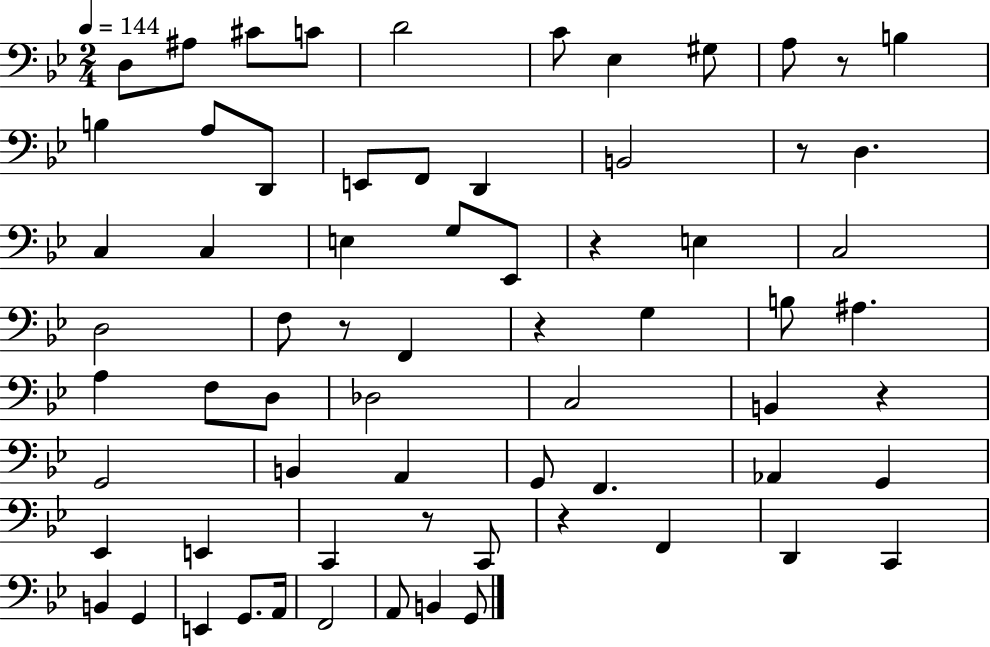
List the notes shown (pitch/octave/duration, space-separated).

D3/e A#3/e C#4/e C4/e D4/h C4/e Eb3/q G#3/e A3/e R/e B3/q B3/q A3/e D2/e E2/e F2/e D2/q B2/h R/e D3/q. C3/q C3/q E3/q G3/e Eb2/e R/q E3/q C3/h D3/h F3/e R/e F2/q R/q G3/q B3/e A#3/q. A3/q F3/e D3/e Db3/h C3/h B2/q R/q G2/h B2/q A2/q G2/e F2/q. Ab2/q G2/q Eb2/q E2/q C2/q R/e C2/e R/q F2/q D2/q C2/q B2/q G2/q E2/q G2/e. A2/s F2/h A2/e B2/q G2/e